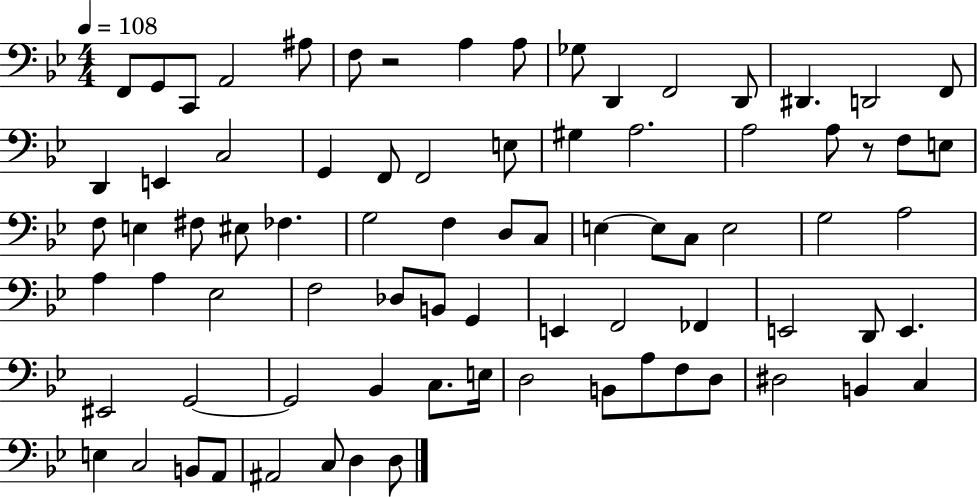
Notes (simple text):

F2/e G2/e C2/e A2/h A#3/e F3/e R/h A3/q A3/e Gb3/e D2/q F2/h D2/e D#2/q. D2/h F2/e D2/q E2/q C3/h G2/q F2/e F2/h E3/e G#3/q A3/h. A3/h A3/e R/e F3/e E3/e F3/e E3/q F#3/e E#3/e Fb3/q. G3/h F3/q D3/e C3/e E3/q E3/e C3/e E3/h G3/h A3/h A3/q A3/q Eb3/h F3/h Db3/e B2/e G2/q E2/q F2/h Fb2/q E2/h D2/e E2/q. E#2/h G2/h G2/h Bb2/q C3/e. E3/s D3/h B2/e A3/e F3/e D3/e D#3/h B2/q C3/q E3/q C3/h B2/e A2/e A#2/h C3/e D3/q D3/e